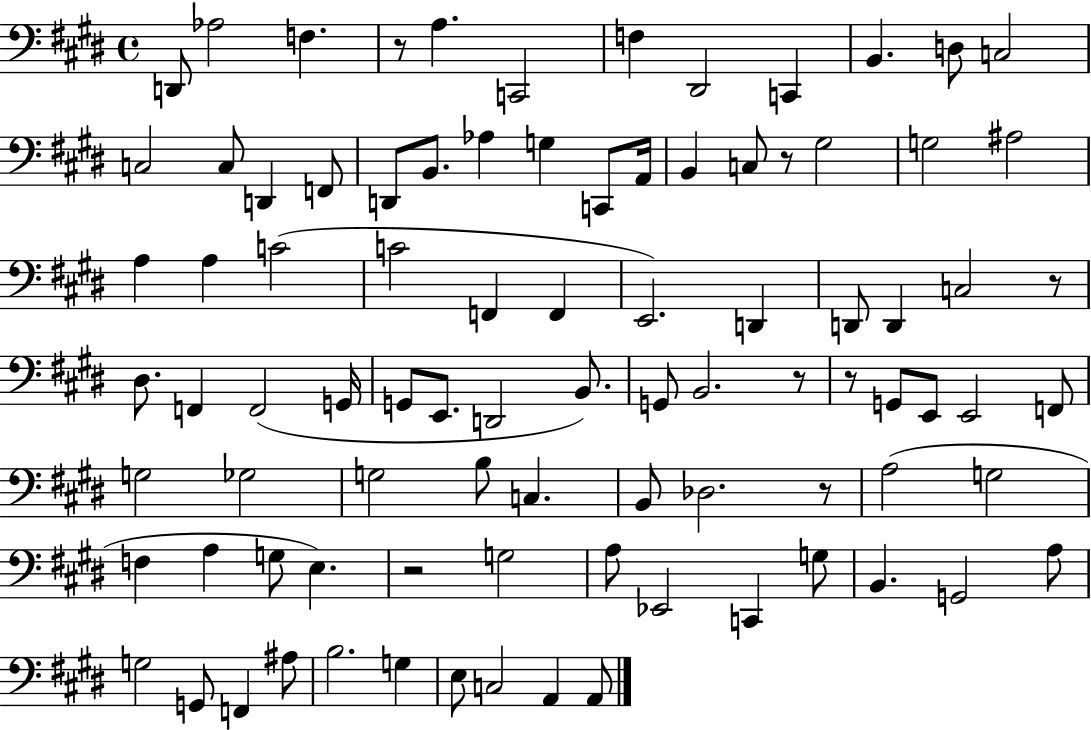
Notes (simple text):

D2/e Ab3/h F3/q. R/e A3/q. C2/h F3/q D#2/h C2/q B2/q. D3/e C3/h C3/h C3/e D2/q F2/e D2/e B2/e. Ab3/q G3/q C2/e A2/s B2/q C3/e R/e G#3/h G3/h A#3/h A3/q A3/q C4/h C4/h F2/q F2/q E2/h. D2/q D2/e D2/q C3/h R/e D#3/e. F2/q F2/h G2/s G2/e E2/e. D2/h B2/e. G2/e B2/h. R/e R/e G2/e E2/e E2/h F2/e G3/h Gb3/h G3/h B3/e C3/q. B2/e Db3/h. R/e A3/h G3/h F3/q A3/q G3/e E3/q. R/h G3/h A3/e Eb2/h C2/q G3/e B2/q. G2/h A3/e G3/h G2/e F2/q A#3/e B3/h. G3/q E3/e C3/h A2/q A2/e